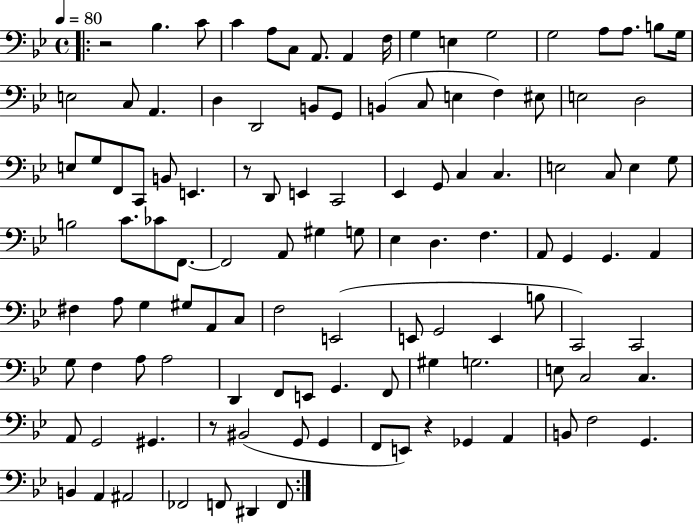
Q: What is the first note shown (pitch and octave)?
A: Bb3